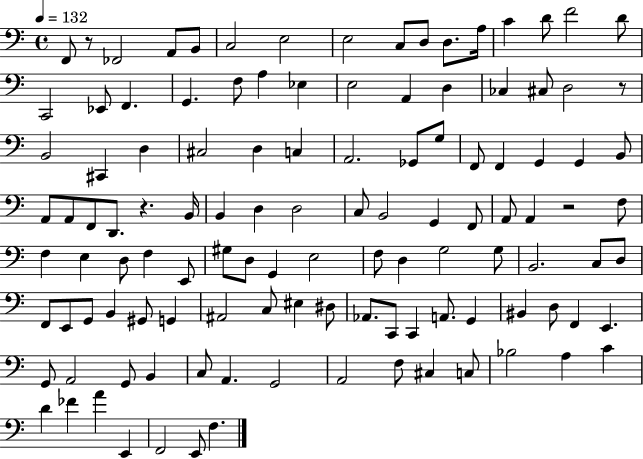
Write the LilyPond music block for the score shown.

{
  \clef bass
  \time 4/4
  \defaultTimeSignature
  \key c \major
  \tempo 4 = 132
  f,8 r8 fes,2 a,8 b,8 | c2 e2 | e2 c8 d8 d8. a16 | c'4 d'8 f'2 d'8 | \break c,2 ees,8 f,4. | g,4. f8 a4 ees4 | e2 a,4 d4 | ces4 cis8 d2 r8 | \break b,2 cis,4 d4 | cis2 d4 c4 | a,2. ges,8 g8 | f,8 f,4 g,4 g,4 b,8 | \break a,8 a,8 f,8 d,8. r4. b,16 | b,4 d4 d2 | c8 b,2 g,4 f,8 | a,8 a,4 r2 f8 | \break f4 e4 d8 f4 e,8 | gis8 d8 g,4 e2 | f8 d4 g2 g8 | b,2. c8 d8 | \break f,8 e,8 g,8 b,4 gis,8 g,4 | ais,2 c8 eis4 dis8 | aes,8. c,8 c,4 a,8. g,4 | bis,4 d8 f,4 e,4. | \break g,8 a,2 g,8 b,4 | c8 a,4. g,2 | a,2 f8 cis4 c8 | bes2 a4 c'4 | \break d'4 fes'4 a'4 e,4 | f,2 e,8 f4. | \bar "|."
}